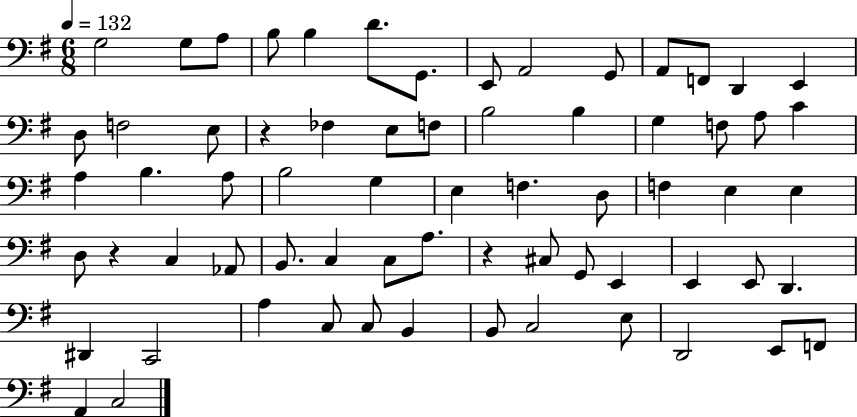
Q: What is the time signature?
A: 6/8